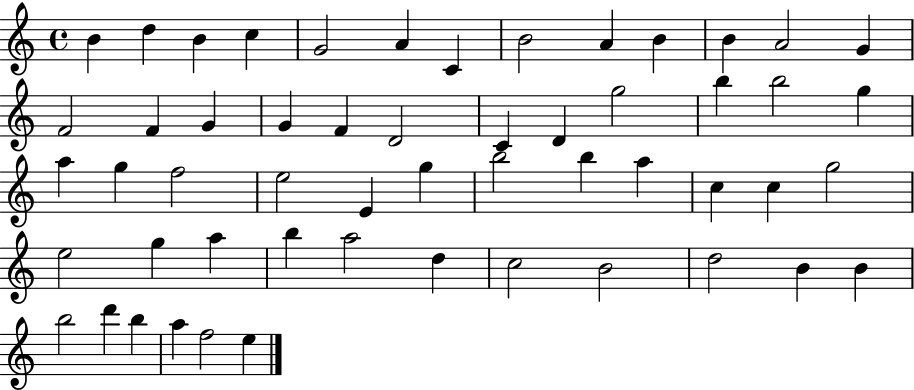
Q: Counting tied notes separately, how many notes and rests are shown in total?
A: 54